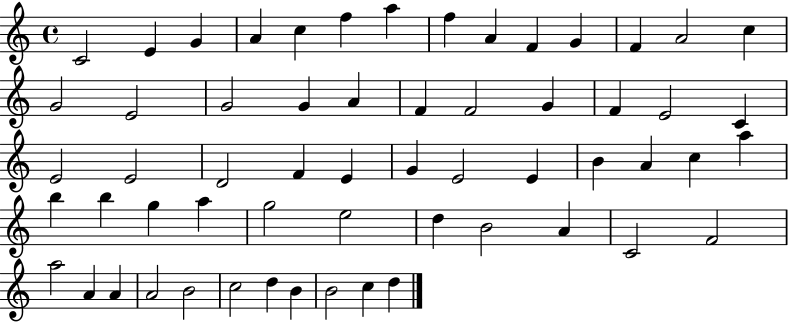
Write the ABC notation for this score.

X:1
T:
M:C
L:1/8
K:C
C4 E2 G2 | A2 c2 f2 a2 | f2 A2 F2 G2 | F2 A4 c2 |
G4 E4 | G4 G2 A2 | F2 F4 G2 | F2 E4 C2 |
E4 E4 | D4 F2 E2 | G2 E4 E2 | B2 A2 c2 a2 |
b2 b2 g2 a2 | g4 e4 | d2 B4 A2 | C4 F4 |
a4 A2 A2 | A4 B4 | c4 d2 B2 | B4 c2 d2 |]